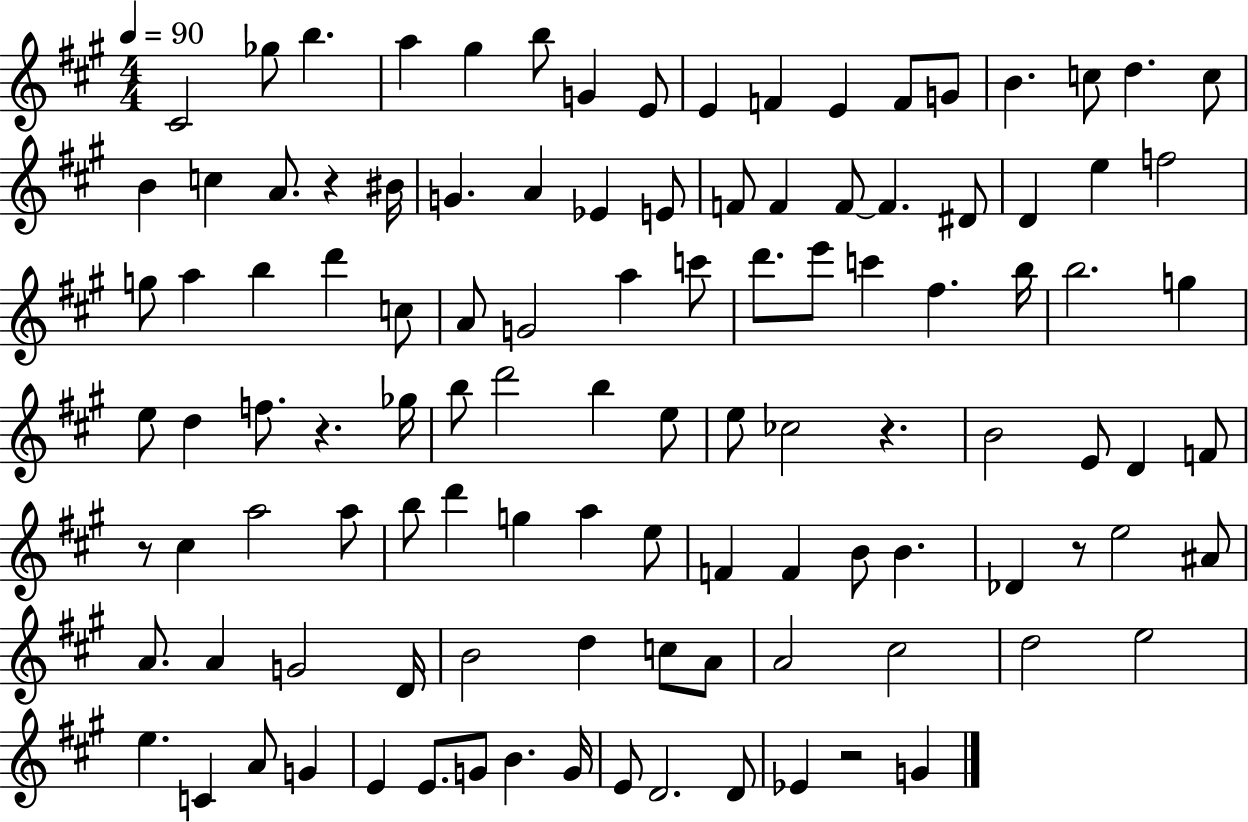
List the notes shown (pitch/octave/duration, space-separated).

C#4/h Gb5/e B5/q. A5/q G#5/q B5/e G4/q E4/e E4/q F4/q E4/q F4/e G4/e B4/q. C5/e D5/q. C5/e B4/q C5/q A4/e. R/q B#4/s G4/q. A4/q Eb4/q E4/e F4/e F4/q F4/e F4/q. D#4/e D4/q E5/q F5/h G5/e A5/q B5/q D6/q C5/e A4/e G4/h A5/q C6/e D6/e. E6/e C6/q F#5/q. B5/s B5/h. G5/q E5/e D5/q F5/e. R/q. Gb5/s B5/e D6/h B5/q E5/e E5/e Cb5/h R/q. B4/h E4/e D4/q F4/e R/e C#5/q A5/h A5/e B5/e D6/q G5/q A5/q E5/e F4/q F4/q B4/e B4/q. Db4/q R/e E5/h A#4/e A4/e. A4/q G4/h D4/s B4/h D5/q C5/e A4/e A4/h C#5/h D5/h E5/h E5/q. C4/q A4/e G4/q E4/q E4/e. G4/e B4/q. G4/s E4/e D4/h. D4/e Eb4/q R/h G4/q